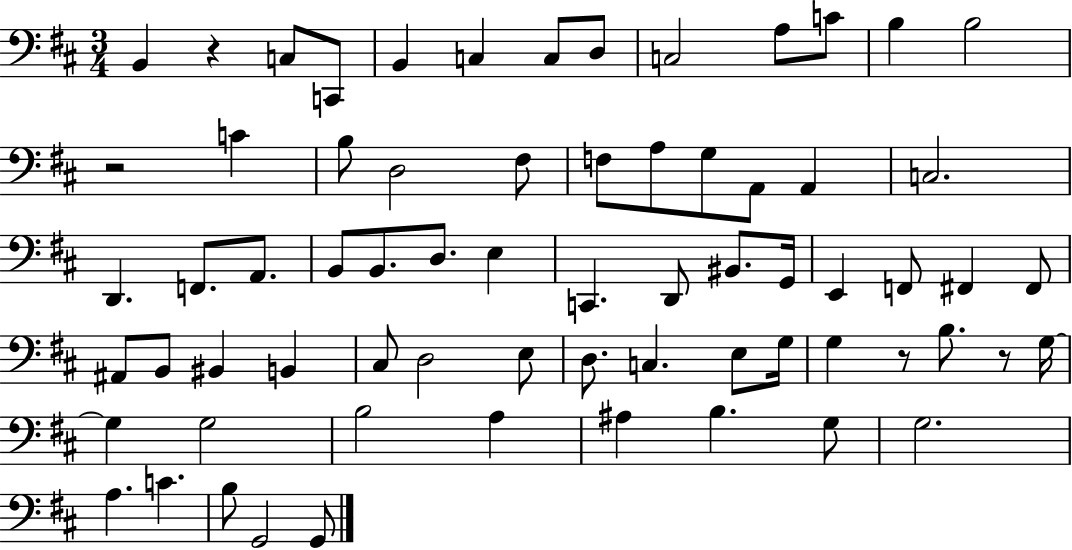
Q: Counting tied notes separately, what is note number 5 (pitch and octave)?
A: C3